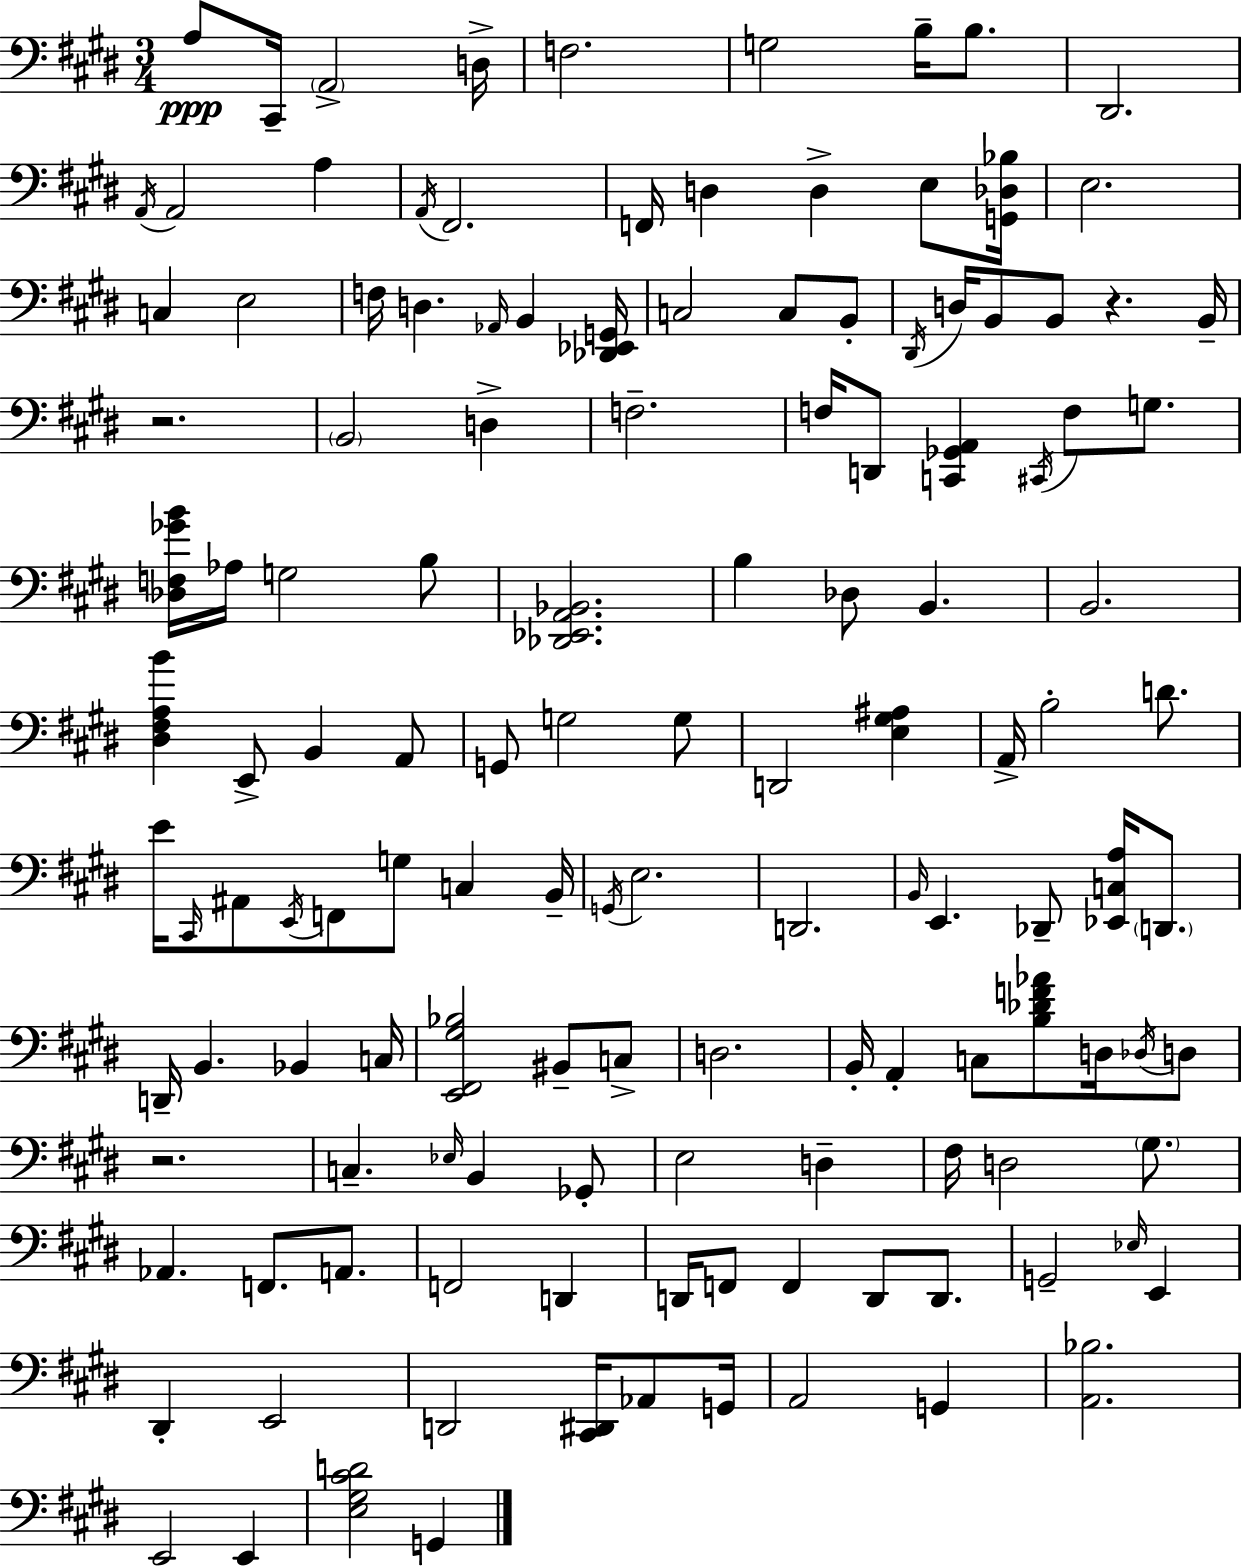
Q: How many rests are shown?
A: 3